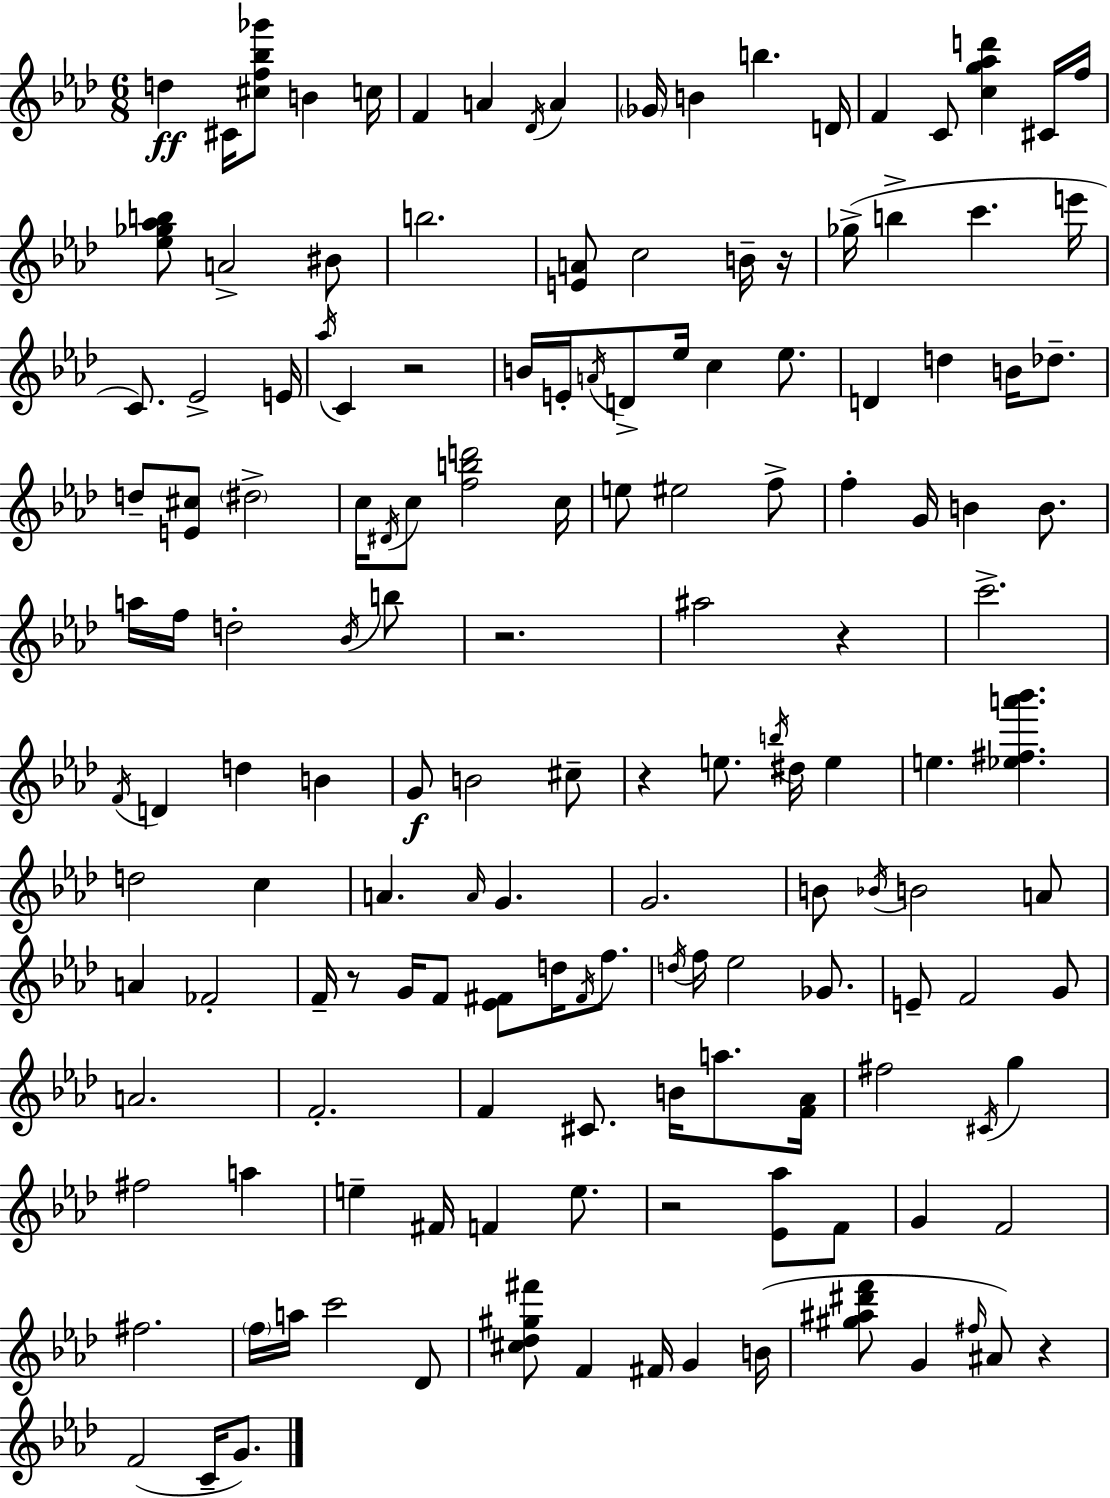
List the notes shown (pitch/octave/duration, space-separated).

D5/q C#4/s [C#5,F5,Bb5,Gb6]/e B4/q C5/s F4/q A4/q {Db4/s} A4/q Gb4/s B4/q B5/q. D4/s F4/q C4/e [C5,G5,Ab5,D6]/q C#4/s F5/s [Eb5,Gb5,Ab5,B5]/e A4/h B#4/e B5/h. [E4,A4]/e C5/h B4/s R/s Gb5/s B5/q C6/q. E6/s C4/e. Eb4/h E4/s {Ab5/s} C4/q R/h B4/s E4/s {A4/s} D4/e Eb5/s C5/q Eb5/e. D4/q D5/q B4/s Db5/e. D5/e [E4,C#5]/e D#5/h C5/s {D#4/s} C5/e [F5,B5,D6]/h C5/s E5/e E#5/h F5/e F5/q G4/s B4/q B4/e. A5/s F5/s D5/h {Bb4/s} B5/e R/h. A#5/h R/q C6/h. {F4/s} D4/q D5/q B4/q G4/e B4/h C#5/e R/q E5/e. {B5/s} D#5/s E5/q E5/q. [Eb5,F#5,A6,Bb6]/q. D5/h C5/q A4/q. {A4/s} G4/q. G4/h. B4/e {Bb4/s} B4/h A4/e A4/q Fb4/h F4/s R/e G4/s F4/e [Eb4,F#4]/e D5/s {F#4/s} F5/e. {D5/s} F5/s Eb5/h Gb4/e. E4/e F4/h G4/e A4/h. F4/h. F4/q C#4/e. B4/s A5/e. [F4,Ab4]/s F#5/h {C#4/s} G5/q F#5/h A5/q E5/q F#4/s F4/q E5/e. R/h [Eb4,Ab5]/e F4/e G4/q F4/h F#5/h. F5/s A5/s C6/h Db4/e [C#5,Db5,G#5,F#6]/e F4/q F#4/s G4/q B4/s [G#5,A#5,D#6,F6]/e G4/q {F#5/s} A#4/e R/q F4/h C4/s G4/e.